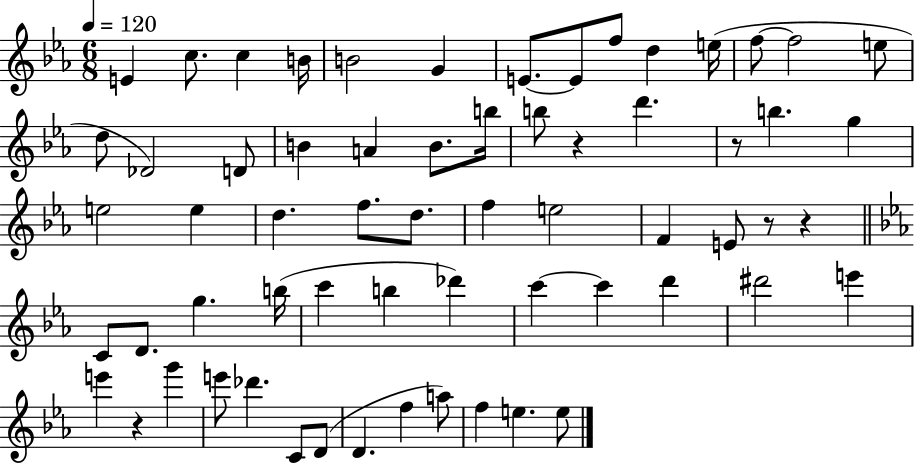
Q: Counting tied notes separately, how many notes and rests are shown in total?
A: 63